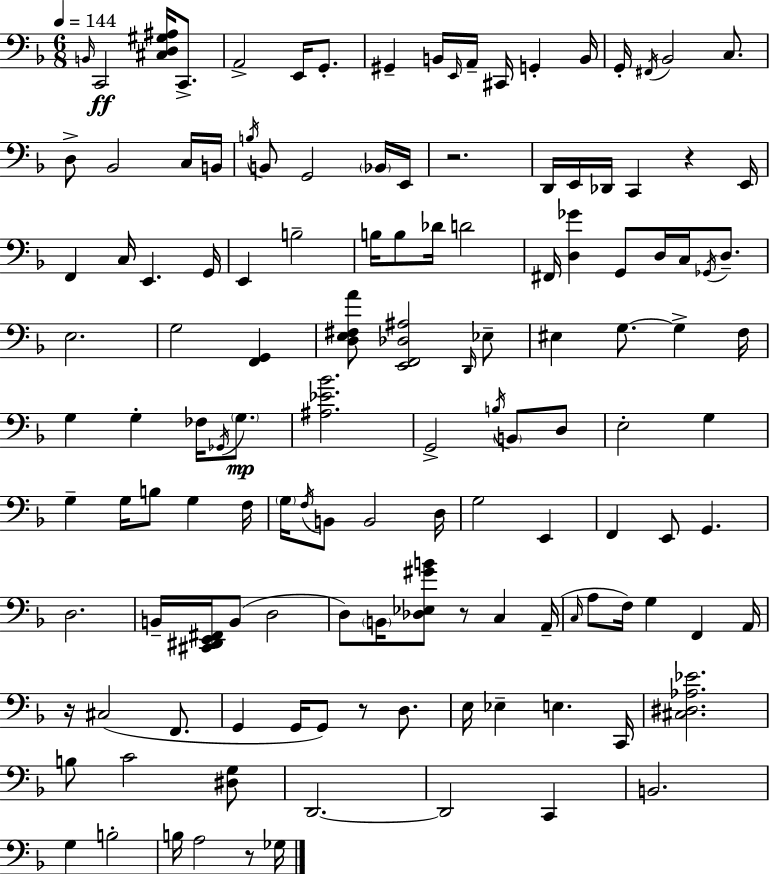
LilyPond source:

{
  \clef bass
  \numericTimeSignature
  \time 6/8
  \key d \minor
  \tempo 4 = 144
  \grace { b,16 }\ff c,2 <cis d gis ais>16 c,8.-> | a,2-> e,16 g,8.-. | gis,4-- b,16 \grace { e,16 } a,16-- cis,16 g,4-. b,16 | g,16-. \acciaccatura { fis,16 } bes,2 c8. | \break d8-> bes,2 c16 b,16 | \acciaccatura { b16 } b,8 g,2 \parenthesize bes,16 e,16 | r2. | d,16 e,16 des,16 c,4 r4 e,16 | \break f,4 c16 e,4. g,16 | e,4 b2-- | b16 b8 des'16 d'2 | fis,16 <d ges'>4 g,8 d16 c16 \acciaccatura { ges,16 } d8.-- | \break e2. | g2 <f, g,>4 | <d e fis a'>8 <e, f, des ais>2 \grace { d,16 } ees8-- | eis4 g8.~ g4-> f16 | \break g4 g4-. fes16 \acciaccatura { ges,16 } \parenthesize g8.\mp | <ais ees' bes'>2. | g,2-> \acciaccatura { b16 } \parenthesize b,8 d8 | e2-. g4 | \break g4-- g16 b8 g4 f16 | \parenthesize g16 \acciaccatura { f16 } b,8 b,2 d16 | g2 e,4 | f,4 e,8 g,4. | \break d2. | b,16-- <cis, dis, e, fis,>16 b,8( d2 | d8) \parenthesize b,16 <des ees gis' b'>8 r8 c4 a,16--( | \grace { c16 } a8 f16) g4 f,4 a,16 | \break r16 cis2( f,8. | g,4 g,16 g,8) r8 d8. | e16 ees4-- e4. c,16 | <cis dis aes ees'>2. | \break b8 c'2 <dis g>8 | d,2.~ | d,2 c,4 | b,2. | \break g4 b2-. | b16 a2 r8 ges16 | \bar "|."
}